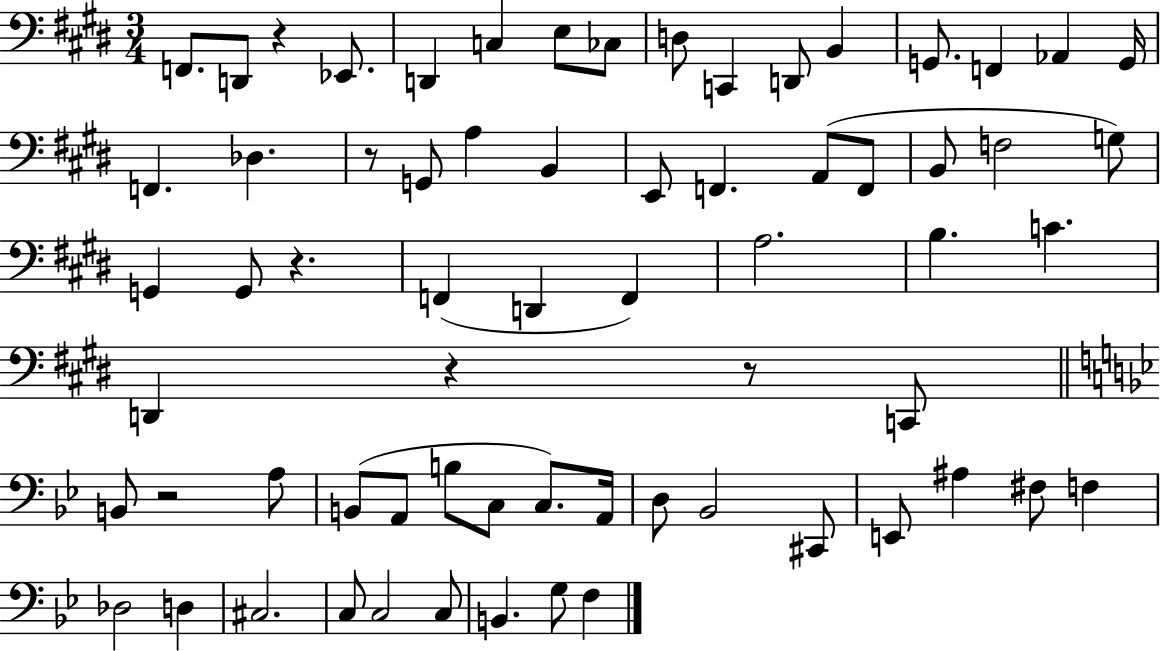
F2/e. D2/e R/q Eb2/e. D2/q C3/q E3/e Cb3/e D3/e C2/q D2/e B2/q G2/e. F2/q Ab2/q G2/s F2/q. Db3/q. R/e G2/e A3/q B2/q E2/e F2/q. A2/e F2/e B2/e F3/h G3/e G2/q G2/e R/q. F2/q D2/q F2/q A3/h. B3/q. C4/q. D2/q R/q R/e C2/e B2/e R/h A3/e B2/e A2/e B3/e C3/e C3/e. A2/s D3/e Bb2/h C#2/e E2/e A#3/q F#3/e F3/q Db3/h D3/q C#3/h. C3/e C3/h C3/e B2/q. G3/e F3/q